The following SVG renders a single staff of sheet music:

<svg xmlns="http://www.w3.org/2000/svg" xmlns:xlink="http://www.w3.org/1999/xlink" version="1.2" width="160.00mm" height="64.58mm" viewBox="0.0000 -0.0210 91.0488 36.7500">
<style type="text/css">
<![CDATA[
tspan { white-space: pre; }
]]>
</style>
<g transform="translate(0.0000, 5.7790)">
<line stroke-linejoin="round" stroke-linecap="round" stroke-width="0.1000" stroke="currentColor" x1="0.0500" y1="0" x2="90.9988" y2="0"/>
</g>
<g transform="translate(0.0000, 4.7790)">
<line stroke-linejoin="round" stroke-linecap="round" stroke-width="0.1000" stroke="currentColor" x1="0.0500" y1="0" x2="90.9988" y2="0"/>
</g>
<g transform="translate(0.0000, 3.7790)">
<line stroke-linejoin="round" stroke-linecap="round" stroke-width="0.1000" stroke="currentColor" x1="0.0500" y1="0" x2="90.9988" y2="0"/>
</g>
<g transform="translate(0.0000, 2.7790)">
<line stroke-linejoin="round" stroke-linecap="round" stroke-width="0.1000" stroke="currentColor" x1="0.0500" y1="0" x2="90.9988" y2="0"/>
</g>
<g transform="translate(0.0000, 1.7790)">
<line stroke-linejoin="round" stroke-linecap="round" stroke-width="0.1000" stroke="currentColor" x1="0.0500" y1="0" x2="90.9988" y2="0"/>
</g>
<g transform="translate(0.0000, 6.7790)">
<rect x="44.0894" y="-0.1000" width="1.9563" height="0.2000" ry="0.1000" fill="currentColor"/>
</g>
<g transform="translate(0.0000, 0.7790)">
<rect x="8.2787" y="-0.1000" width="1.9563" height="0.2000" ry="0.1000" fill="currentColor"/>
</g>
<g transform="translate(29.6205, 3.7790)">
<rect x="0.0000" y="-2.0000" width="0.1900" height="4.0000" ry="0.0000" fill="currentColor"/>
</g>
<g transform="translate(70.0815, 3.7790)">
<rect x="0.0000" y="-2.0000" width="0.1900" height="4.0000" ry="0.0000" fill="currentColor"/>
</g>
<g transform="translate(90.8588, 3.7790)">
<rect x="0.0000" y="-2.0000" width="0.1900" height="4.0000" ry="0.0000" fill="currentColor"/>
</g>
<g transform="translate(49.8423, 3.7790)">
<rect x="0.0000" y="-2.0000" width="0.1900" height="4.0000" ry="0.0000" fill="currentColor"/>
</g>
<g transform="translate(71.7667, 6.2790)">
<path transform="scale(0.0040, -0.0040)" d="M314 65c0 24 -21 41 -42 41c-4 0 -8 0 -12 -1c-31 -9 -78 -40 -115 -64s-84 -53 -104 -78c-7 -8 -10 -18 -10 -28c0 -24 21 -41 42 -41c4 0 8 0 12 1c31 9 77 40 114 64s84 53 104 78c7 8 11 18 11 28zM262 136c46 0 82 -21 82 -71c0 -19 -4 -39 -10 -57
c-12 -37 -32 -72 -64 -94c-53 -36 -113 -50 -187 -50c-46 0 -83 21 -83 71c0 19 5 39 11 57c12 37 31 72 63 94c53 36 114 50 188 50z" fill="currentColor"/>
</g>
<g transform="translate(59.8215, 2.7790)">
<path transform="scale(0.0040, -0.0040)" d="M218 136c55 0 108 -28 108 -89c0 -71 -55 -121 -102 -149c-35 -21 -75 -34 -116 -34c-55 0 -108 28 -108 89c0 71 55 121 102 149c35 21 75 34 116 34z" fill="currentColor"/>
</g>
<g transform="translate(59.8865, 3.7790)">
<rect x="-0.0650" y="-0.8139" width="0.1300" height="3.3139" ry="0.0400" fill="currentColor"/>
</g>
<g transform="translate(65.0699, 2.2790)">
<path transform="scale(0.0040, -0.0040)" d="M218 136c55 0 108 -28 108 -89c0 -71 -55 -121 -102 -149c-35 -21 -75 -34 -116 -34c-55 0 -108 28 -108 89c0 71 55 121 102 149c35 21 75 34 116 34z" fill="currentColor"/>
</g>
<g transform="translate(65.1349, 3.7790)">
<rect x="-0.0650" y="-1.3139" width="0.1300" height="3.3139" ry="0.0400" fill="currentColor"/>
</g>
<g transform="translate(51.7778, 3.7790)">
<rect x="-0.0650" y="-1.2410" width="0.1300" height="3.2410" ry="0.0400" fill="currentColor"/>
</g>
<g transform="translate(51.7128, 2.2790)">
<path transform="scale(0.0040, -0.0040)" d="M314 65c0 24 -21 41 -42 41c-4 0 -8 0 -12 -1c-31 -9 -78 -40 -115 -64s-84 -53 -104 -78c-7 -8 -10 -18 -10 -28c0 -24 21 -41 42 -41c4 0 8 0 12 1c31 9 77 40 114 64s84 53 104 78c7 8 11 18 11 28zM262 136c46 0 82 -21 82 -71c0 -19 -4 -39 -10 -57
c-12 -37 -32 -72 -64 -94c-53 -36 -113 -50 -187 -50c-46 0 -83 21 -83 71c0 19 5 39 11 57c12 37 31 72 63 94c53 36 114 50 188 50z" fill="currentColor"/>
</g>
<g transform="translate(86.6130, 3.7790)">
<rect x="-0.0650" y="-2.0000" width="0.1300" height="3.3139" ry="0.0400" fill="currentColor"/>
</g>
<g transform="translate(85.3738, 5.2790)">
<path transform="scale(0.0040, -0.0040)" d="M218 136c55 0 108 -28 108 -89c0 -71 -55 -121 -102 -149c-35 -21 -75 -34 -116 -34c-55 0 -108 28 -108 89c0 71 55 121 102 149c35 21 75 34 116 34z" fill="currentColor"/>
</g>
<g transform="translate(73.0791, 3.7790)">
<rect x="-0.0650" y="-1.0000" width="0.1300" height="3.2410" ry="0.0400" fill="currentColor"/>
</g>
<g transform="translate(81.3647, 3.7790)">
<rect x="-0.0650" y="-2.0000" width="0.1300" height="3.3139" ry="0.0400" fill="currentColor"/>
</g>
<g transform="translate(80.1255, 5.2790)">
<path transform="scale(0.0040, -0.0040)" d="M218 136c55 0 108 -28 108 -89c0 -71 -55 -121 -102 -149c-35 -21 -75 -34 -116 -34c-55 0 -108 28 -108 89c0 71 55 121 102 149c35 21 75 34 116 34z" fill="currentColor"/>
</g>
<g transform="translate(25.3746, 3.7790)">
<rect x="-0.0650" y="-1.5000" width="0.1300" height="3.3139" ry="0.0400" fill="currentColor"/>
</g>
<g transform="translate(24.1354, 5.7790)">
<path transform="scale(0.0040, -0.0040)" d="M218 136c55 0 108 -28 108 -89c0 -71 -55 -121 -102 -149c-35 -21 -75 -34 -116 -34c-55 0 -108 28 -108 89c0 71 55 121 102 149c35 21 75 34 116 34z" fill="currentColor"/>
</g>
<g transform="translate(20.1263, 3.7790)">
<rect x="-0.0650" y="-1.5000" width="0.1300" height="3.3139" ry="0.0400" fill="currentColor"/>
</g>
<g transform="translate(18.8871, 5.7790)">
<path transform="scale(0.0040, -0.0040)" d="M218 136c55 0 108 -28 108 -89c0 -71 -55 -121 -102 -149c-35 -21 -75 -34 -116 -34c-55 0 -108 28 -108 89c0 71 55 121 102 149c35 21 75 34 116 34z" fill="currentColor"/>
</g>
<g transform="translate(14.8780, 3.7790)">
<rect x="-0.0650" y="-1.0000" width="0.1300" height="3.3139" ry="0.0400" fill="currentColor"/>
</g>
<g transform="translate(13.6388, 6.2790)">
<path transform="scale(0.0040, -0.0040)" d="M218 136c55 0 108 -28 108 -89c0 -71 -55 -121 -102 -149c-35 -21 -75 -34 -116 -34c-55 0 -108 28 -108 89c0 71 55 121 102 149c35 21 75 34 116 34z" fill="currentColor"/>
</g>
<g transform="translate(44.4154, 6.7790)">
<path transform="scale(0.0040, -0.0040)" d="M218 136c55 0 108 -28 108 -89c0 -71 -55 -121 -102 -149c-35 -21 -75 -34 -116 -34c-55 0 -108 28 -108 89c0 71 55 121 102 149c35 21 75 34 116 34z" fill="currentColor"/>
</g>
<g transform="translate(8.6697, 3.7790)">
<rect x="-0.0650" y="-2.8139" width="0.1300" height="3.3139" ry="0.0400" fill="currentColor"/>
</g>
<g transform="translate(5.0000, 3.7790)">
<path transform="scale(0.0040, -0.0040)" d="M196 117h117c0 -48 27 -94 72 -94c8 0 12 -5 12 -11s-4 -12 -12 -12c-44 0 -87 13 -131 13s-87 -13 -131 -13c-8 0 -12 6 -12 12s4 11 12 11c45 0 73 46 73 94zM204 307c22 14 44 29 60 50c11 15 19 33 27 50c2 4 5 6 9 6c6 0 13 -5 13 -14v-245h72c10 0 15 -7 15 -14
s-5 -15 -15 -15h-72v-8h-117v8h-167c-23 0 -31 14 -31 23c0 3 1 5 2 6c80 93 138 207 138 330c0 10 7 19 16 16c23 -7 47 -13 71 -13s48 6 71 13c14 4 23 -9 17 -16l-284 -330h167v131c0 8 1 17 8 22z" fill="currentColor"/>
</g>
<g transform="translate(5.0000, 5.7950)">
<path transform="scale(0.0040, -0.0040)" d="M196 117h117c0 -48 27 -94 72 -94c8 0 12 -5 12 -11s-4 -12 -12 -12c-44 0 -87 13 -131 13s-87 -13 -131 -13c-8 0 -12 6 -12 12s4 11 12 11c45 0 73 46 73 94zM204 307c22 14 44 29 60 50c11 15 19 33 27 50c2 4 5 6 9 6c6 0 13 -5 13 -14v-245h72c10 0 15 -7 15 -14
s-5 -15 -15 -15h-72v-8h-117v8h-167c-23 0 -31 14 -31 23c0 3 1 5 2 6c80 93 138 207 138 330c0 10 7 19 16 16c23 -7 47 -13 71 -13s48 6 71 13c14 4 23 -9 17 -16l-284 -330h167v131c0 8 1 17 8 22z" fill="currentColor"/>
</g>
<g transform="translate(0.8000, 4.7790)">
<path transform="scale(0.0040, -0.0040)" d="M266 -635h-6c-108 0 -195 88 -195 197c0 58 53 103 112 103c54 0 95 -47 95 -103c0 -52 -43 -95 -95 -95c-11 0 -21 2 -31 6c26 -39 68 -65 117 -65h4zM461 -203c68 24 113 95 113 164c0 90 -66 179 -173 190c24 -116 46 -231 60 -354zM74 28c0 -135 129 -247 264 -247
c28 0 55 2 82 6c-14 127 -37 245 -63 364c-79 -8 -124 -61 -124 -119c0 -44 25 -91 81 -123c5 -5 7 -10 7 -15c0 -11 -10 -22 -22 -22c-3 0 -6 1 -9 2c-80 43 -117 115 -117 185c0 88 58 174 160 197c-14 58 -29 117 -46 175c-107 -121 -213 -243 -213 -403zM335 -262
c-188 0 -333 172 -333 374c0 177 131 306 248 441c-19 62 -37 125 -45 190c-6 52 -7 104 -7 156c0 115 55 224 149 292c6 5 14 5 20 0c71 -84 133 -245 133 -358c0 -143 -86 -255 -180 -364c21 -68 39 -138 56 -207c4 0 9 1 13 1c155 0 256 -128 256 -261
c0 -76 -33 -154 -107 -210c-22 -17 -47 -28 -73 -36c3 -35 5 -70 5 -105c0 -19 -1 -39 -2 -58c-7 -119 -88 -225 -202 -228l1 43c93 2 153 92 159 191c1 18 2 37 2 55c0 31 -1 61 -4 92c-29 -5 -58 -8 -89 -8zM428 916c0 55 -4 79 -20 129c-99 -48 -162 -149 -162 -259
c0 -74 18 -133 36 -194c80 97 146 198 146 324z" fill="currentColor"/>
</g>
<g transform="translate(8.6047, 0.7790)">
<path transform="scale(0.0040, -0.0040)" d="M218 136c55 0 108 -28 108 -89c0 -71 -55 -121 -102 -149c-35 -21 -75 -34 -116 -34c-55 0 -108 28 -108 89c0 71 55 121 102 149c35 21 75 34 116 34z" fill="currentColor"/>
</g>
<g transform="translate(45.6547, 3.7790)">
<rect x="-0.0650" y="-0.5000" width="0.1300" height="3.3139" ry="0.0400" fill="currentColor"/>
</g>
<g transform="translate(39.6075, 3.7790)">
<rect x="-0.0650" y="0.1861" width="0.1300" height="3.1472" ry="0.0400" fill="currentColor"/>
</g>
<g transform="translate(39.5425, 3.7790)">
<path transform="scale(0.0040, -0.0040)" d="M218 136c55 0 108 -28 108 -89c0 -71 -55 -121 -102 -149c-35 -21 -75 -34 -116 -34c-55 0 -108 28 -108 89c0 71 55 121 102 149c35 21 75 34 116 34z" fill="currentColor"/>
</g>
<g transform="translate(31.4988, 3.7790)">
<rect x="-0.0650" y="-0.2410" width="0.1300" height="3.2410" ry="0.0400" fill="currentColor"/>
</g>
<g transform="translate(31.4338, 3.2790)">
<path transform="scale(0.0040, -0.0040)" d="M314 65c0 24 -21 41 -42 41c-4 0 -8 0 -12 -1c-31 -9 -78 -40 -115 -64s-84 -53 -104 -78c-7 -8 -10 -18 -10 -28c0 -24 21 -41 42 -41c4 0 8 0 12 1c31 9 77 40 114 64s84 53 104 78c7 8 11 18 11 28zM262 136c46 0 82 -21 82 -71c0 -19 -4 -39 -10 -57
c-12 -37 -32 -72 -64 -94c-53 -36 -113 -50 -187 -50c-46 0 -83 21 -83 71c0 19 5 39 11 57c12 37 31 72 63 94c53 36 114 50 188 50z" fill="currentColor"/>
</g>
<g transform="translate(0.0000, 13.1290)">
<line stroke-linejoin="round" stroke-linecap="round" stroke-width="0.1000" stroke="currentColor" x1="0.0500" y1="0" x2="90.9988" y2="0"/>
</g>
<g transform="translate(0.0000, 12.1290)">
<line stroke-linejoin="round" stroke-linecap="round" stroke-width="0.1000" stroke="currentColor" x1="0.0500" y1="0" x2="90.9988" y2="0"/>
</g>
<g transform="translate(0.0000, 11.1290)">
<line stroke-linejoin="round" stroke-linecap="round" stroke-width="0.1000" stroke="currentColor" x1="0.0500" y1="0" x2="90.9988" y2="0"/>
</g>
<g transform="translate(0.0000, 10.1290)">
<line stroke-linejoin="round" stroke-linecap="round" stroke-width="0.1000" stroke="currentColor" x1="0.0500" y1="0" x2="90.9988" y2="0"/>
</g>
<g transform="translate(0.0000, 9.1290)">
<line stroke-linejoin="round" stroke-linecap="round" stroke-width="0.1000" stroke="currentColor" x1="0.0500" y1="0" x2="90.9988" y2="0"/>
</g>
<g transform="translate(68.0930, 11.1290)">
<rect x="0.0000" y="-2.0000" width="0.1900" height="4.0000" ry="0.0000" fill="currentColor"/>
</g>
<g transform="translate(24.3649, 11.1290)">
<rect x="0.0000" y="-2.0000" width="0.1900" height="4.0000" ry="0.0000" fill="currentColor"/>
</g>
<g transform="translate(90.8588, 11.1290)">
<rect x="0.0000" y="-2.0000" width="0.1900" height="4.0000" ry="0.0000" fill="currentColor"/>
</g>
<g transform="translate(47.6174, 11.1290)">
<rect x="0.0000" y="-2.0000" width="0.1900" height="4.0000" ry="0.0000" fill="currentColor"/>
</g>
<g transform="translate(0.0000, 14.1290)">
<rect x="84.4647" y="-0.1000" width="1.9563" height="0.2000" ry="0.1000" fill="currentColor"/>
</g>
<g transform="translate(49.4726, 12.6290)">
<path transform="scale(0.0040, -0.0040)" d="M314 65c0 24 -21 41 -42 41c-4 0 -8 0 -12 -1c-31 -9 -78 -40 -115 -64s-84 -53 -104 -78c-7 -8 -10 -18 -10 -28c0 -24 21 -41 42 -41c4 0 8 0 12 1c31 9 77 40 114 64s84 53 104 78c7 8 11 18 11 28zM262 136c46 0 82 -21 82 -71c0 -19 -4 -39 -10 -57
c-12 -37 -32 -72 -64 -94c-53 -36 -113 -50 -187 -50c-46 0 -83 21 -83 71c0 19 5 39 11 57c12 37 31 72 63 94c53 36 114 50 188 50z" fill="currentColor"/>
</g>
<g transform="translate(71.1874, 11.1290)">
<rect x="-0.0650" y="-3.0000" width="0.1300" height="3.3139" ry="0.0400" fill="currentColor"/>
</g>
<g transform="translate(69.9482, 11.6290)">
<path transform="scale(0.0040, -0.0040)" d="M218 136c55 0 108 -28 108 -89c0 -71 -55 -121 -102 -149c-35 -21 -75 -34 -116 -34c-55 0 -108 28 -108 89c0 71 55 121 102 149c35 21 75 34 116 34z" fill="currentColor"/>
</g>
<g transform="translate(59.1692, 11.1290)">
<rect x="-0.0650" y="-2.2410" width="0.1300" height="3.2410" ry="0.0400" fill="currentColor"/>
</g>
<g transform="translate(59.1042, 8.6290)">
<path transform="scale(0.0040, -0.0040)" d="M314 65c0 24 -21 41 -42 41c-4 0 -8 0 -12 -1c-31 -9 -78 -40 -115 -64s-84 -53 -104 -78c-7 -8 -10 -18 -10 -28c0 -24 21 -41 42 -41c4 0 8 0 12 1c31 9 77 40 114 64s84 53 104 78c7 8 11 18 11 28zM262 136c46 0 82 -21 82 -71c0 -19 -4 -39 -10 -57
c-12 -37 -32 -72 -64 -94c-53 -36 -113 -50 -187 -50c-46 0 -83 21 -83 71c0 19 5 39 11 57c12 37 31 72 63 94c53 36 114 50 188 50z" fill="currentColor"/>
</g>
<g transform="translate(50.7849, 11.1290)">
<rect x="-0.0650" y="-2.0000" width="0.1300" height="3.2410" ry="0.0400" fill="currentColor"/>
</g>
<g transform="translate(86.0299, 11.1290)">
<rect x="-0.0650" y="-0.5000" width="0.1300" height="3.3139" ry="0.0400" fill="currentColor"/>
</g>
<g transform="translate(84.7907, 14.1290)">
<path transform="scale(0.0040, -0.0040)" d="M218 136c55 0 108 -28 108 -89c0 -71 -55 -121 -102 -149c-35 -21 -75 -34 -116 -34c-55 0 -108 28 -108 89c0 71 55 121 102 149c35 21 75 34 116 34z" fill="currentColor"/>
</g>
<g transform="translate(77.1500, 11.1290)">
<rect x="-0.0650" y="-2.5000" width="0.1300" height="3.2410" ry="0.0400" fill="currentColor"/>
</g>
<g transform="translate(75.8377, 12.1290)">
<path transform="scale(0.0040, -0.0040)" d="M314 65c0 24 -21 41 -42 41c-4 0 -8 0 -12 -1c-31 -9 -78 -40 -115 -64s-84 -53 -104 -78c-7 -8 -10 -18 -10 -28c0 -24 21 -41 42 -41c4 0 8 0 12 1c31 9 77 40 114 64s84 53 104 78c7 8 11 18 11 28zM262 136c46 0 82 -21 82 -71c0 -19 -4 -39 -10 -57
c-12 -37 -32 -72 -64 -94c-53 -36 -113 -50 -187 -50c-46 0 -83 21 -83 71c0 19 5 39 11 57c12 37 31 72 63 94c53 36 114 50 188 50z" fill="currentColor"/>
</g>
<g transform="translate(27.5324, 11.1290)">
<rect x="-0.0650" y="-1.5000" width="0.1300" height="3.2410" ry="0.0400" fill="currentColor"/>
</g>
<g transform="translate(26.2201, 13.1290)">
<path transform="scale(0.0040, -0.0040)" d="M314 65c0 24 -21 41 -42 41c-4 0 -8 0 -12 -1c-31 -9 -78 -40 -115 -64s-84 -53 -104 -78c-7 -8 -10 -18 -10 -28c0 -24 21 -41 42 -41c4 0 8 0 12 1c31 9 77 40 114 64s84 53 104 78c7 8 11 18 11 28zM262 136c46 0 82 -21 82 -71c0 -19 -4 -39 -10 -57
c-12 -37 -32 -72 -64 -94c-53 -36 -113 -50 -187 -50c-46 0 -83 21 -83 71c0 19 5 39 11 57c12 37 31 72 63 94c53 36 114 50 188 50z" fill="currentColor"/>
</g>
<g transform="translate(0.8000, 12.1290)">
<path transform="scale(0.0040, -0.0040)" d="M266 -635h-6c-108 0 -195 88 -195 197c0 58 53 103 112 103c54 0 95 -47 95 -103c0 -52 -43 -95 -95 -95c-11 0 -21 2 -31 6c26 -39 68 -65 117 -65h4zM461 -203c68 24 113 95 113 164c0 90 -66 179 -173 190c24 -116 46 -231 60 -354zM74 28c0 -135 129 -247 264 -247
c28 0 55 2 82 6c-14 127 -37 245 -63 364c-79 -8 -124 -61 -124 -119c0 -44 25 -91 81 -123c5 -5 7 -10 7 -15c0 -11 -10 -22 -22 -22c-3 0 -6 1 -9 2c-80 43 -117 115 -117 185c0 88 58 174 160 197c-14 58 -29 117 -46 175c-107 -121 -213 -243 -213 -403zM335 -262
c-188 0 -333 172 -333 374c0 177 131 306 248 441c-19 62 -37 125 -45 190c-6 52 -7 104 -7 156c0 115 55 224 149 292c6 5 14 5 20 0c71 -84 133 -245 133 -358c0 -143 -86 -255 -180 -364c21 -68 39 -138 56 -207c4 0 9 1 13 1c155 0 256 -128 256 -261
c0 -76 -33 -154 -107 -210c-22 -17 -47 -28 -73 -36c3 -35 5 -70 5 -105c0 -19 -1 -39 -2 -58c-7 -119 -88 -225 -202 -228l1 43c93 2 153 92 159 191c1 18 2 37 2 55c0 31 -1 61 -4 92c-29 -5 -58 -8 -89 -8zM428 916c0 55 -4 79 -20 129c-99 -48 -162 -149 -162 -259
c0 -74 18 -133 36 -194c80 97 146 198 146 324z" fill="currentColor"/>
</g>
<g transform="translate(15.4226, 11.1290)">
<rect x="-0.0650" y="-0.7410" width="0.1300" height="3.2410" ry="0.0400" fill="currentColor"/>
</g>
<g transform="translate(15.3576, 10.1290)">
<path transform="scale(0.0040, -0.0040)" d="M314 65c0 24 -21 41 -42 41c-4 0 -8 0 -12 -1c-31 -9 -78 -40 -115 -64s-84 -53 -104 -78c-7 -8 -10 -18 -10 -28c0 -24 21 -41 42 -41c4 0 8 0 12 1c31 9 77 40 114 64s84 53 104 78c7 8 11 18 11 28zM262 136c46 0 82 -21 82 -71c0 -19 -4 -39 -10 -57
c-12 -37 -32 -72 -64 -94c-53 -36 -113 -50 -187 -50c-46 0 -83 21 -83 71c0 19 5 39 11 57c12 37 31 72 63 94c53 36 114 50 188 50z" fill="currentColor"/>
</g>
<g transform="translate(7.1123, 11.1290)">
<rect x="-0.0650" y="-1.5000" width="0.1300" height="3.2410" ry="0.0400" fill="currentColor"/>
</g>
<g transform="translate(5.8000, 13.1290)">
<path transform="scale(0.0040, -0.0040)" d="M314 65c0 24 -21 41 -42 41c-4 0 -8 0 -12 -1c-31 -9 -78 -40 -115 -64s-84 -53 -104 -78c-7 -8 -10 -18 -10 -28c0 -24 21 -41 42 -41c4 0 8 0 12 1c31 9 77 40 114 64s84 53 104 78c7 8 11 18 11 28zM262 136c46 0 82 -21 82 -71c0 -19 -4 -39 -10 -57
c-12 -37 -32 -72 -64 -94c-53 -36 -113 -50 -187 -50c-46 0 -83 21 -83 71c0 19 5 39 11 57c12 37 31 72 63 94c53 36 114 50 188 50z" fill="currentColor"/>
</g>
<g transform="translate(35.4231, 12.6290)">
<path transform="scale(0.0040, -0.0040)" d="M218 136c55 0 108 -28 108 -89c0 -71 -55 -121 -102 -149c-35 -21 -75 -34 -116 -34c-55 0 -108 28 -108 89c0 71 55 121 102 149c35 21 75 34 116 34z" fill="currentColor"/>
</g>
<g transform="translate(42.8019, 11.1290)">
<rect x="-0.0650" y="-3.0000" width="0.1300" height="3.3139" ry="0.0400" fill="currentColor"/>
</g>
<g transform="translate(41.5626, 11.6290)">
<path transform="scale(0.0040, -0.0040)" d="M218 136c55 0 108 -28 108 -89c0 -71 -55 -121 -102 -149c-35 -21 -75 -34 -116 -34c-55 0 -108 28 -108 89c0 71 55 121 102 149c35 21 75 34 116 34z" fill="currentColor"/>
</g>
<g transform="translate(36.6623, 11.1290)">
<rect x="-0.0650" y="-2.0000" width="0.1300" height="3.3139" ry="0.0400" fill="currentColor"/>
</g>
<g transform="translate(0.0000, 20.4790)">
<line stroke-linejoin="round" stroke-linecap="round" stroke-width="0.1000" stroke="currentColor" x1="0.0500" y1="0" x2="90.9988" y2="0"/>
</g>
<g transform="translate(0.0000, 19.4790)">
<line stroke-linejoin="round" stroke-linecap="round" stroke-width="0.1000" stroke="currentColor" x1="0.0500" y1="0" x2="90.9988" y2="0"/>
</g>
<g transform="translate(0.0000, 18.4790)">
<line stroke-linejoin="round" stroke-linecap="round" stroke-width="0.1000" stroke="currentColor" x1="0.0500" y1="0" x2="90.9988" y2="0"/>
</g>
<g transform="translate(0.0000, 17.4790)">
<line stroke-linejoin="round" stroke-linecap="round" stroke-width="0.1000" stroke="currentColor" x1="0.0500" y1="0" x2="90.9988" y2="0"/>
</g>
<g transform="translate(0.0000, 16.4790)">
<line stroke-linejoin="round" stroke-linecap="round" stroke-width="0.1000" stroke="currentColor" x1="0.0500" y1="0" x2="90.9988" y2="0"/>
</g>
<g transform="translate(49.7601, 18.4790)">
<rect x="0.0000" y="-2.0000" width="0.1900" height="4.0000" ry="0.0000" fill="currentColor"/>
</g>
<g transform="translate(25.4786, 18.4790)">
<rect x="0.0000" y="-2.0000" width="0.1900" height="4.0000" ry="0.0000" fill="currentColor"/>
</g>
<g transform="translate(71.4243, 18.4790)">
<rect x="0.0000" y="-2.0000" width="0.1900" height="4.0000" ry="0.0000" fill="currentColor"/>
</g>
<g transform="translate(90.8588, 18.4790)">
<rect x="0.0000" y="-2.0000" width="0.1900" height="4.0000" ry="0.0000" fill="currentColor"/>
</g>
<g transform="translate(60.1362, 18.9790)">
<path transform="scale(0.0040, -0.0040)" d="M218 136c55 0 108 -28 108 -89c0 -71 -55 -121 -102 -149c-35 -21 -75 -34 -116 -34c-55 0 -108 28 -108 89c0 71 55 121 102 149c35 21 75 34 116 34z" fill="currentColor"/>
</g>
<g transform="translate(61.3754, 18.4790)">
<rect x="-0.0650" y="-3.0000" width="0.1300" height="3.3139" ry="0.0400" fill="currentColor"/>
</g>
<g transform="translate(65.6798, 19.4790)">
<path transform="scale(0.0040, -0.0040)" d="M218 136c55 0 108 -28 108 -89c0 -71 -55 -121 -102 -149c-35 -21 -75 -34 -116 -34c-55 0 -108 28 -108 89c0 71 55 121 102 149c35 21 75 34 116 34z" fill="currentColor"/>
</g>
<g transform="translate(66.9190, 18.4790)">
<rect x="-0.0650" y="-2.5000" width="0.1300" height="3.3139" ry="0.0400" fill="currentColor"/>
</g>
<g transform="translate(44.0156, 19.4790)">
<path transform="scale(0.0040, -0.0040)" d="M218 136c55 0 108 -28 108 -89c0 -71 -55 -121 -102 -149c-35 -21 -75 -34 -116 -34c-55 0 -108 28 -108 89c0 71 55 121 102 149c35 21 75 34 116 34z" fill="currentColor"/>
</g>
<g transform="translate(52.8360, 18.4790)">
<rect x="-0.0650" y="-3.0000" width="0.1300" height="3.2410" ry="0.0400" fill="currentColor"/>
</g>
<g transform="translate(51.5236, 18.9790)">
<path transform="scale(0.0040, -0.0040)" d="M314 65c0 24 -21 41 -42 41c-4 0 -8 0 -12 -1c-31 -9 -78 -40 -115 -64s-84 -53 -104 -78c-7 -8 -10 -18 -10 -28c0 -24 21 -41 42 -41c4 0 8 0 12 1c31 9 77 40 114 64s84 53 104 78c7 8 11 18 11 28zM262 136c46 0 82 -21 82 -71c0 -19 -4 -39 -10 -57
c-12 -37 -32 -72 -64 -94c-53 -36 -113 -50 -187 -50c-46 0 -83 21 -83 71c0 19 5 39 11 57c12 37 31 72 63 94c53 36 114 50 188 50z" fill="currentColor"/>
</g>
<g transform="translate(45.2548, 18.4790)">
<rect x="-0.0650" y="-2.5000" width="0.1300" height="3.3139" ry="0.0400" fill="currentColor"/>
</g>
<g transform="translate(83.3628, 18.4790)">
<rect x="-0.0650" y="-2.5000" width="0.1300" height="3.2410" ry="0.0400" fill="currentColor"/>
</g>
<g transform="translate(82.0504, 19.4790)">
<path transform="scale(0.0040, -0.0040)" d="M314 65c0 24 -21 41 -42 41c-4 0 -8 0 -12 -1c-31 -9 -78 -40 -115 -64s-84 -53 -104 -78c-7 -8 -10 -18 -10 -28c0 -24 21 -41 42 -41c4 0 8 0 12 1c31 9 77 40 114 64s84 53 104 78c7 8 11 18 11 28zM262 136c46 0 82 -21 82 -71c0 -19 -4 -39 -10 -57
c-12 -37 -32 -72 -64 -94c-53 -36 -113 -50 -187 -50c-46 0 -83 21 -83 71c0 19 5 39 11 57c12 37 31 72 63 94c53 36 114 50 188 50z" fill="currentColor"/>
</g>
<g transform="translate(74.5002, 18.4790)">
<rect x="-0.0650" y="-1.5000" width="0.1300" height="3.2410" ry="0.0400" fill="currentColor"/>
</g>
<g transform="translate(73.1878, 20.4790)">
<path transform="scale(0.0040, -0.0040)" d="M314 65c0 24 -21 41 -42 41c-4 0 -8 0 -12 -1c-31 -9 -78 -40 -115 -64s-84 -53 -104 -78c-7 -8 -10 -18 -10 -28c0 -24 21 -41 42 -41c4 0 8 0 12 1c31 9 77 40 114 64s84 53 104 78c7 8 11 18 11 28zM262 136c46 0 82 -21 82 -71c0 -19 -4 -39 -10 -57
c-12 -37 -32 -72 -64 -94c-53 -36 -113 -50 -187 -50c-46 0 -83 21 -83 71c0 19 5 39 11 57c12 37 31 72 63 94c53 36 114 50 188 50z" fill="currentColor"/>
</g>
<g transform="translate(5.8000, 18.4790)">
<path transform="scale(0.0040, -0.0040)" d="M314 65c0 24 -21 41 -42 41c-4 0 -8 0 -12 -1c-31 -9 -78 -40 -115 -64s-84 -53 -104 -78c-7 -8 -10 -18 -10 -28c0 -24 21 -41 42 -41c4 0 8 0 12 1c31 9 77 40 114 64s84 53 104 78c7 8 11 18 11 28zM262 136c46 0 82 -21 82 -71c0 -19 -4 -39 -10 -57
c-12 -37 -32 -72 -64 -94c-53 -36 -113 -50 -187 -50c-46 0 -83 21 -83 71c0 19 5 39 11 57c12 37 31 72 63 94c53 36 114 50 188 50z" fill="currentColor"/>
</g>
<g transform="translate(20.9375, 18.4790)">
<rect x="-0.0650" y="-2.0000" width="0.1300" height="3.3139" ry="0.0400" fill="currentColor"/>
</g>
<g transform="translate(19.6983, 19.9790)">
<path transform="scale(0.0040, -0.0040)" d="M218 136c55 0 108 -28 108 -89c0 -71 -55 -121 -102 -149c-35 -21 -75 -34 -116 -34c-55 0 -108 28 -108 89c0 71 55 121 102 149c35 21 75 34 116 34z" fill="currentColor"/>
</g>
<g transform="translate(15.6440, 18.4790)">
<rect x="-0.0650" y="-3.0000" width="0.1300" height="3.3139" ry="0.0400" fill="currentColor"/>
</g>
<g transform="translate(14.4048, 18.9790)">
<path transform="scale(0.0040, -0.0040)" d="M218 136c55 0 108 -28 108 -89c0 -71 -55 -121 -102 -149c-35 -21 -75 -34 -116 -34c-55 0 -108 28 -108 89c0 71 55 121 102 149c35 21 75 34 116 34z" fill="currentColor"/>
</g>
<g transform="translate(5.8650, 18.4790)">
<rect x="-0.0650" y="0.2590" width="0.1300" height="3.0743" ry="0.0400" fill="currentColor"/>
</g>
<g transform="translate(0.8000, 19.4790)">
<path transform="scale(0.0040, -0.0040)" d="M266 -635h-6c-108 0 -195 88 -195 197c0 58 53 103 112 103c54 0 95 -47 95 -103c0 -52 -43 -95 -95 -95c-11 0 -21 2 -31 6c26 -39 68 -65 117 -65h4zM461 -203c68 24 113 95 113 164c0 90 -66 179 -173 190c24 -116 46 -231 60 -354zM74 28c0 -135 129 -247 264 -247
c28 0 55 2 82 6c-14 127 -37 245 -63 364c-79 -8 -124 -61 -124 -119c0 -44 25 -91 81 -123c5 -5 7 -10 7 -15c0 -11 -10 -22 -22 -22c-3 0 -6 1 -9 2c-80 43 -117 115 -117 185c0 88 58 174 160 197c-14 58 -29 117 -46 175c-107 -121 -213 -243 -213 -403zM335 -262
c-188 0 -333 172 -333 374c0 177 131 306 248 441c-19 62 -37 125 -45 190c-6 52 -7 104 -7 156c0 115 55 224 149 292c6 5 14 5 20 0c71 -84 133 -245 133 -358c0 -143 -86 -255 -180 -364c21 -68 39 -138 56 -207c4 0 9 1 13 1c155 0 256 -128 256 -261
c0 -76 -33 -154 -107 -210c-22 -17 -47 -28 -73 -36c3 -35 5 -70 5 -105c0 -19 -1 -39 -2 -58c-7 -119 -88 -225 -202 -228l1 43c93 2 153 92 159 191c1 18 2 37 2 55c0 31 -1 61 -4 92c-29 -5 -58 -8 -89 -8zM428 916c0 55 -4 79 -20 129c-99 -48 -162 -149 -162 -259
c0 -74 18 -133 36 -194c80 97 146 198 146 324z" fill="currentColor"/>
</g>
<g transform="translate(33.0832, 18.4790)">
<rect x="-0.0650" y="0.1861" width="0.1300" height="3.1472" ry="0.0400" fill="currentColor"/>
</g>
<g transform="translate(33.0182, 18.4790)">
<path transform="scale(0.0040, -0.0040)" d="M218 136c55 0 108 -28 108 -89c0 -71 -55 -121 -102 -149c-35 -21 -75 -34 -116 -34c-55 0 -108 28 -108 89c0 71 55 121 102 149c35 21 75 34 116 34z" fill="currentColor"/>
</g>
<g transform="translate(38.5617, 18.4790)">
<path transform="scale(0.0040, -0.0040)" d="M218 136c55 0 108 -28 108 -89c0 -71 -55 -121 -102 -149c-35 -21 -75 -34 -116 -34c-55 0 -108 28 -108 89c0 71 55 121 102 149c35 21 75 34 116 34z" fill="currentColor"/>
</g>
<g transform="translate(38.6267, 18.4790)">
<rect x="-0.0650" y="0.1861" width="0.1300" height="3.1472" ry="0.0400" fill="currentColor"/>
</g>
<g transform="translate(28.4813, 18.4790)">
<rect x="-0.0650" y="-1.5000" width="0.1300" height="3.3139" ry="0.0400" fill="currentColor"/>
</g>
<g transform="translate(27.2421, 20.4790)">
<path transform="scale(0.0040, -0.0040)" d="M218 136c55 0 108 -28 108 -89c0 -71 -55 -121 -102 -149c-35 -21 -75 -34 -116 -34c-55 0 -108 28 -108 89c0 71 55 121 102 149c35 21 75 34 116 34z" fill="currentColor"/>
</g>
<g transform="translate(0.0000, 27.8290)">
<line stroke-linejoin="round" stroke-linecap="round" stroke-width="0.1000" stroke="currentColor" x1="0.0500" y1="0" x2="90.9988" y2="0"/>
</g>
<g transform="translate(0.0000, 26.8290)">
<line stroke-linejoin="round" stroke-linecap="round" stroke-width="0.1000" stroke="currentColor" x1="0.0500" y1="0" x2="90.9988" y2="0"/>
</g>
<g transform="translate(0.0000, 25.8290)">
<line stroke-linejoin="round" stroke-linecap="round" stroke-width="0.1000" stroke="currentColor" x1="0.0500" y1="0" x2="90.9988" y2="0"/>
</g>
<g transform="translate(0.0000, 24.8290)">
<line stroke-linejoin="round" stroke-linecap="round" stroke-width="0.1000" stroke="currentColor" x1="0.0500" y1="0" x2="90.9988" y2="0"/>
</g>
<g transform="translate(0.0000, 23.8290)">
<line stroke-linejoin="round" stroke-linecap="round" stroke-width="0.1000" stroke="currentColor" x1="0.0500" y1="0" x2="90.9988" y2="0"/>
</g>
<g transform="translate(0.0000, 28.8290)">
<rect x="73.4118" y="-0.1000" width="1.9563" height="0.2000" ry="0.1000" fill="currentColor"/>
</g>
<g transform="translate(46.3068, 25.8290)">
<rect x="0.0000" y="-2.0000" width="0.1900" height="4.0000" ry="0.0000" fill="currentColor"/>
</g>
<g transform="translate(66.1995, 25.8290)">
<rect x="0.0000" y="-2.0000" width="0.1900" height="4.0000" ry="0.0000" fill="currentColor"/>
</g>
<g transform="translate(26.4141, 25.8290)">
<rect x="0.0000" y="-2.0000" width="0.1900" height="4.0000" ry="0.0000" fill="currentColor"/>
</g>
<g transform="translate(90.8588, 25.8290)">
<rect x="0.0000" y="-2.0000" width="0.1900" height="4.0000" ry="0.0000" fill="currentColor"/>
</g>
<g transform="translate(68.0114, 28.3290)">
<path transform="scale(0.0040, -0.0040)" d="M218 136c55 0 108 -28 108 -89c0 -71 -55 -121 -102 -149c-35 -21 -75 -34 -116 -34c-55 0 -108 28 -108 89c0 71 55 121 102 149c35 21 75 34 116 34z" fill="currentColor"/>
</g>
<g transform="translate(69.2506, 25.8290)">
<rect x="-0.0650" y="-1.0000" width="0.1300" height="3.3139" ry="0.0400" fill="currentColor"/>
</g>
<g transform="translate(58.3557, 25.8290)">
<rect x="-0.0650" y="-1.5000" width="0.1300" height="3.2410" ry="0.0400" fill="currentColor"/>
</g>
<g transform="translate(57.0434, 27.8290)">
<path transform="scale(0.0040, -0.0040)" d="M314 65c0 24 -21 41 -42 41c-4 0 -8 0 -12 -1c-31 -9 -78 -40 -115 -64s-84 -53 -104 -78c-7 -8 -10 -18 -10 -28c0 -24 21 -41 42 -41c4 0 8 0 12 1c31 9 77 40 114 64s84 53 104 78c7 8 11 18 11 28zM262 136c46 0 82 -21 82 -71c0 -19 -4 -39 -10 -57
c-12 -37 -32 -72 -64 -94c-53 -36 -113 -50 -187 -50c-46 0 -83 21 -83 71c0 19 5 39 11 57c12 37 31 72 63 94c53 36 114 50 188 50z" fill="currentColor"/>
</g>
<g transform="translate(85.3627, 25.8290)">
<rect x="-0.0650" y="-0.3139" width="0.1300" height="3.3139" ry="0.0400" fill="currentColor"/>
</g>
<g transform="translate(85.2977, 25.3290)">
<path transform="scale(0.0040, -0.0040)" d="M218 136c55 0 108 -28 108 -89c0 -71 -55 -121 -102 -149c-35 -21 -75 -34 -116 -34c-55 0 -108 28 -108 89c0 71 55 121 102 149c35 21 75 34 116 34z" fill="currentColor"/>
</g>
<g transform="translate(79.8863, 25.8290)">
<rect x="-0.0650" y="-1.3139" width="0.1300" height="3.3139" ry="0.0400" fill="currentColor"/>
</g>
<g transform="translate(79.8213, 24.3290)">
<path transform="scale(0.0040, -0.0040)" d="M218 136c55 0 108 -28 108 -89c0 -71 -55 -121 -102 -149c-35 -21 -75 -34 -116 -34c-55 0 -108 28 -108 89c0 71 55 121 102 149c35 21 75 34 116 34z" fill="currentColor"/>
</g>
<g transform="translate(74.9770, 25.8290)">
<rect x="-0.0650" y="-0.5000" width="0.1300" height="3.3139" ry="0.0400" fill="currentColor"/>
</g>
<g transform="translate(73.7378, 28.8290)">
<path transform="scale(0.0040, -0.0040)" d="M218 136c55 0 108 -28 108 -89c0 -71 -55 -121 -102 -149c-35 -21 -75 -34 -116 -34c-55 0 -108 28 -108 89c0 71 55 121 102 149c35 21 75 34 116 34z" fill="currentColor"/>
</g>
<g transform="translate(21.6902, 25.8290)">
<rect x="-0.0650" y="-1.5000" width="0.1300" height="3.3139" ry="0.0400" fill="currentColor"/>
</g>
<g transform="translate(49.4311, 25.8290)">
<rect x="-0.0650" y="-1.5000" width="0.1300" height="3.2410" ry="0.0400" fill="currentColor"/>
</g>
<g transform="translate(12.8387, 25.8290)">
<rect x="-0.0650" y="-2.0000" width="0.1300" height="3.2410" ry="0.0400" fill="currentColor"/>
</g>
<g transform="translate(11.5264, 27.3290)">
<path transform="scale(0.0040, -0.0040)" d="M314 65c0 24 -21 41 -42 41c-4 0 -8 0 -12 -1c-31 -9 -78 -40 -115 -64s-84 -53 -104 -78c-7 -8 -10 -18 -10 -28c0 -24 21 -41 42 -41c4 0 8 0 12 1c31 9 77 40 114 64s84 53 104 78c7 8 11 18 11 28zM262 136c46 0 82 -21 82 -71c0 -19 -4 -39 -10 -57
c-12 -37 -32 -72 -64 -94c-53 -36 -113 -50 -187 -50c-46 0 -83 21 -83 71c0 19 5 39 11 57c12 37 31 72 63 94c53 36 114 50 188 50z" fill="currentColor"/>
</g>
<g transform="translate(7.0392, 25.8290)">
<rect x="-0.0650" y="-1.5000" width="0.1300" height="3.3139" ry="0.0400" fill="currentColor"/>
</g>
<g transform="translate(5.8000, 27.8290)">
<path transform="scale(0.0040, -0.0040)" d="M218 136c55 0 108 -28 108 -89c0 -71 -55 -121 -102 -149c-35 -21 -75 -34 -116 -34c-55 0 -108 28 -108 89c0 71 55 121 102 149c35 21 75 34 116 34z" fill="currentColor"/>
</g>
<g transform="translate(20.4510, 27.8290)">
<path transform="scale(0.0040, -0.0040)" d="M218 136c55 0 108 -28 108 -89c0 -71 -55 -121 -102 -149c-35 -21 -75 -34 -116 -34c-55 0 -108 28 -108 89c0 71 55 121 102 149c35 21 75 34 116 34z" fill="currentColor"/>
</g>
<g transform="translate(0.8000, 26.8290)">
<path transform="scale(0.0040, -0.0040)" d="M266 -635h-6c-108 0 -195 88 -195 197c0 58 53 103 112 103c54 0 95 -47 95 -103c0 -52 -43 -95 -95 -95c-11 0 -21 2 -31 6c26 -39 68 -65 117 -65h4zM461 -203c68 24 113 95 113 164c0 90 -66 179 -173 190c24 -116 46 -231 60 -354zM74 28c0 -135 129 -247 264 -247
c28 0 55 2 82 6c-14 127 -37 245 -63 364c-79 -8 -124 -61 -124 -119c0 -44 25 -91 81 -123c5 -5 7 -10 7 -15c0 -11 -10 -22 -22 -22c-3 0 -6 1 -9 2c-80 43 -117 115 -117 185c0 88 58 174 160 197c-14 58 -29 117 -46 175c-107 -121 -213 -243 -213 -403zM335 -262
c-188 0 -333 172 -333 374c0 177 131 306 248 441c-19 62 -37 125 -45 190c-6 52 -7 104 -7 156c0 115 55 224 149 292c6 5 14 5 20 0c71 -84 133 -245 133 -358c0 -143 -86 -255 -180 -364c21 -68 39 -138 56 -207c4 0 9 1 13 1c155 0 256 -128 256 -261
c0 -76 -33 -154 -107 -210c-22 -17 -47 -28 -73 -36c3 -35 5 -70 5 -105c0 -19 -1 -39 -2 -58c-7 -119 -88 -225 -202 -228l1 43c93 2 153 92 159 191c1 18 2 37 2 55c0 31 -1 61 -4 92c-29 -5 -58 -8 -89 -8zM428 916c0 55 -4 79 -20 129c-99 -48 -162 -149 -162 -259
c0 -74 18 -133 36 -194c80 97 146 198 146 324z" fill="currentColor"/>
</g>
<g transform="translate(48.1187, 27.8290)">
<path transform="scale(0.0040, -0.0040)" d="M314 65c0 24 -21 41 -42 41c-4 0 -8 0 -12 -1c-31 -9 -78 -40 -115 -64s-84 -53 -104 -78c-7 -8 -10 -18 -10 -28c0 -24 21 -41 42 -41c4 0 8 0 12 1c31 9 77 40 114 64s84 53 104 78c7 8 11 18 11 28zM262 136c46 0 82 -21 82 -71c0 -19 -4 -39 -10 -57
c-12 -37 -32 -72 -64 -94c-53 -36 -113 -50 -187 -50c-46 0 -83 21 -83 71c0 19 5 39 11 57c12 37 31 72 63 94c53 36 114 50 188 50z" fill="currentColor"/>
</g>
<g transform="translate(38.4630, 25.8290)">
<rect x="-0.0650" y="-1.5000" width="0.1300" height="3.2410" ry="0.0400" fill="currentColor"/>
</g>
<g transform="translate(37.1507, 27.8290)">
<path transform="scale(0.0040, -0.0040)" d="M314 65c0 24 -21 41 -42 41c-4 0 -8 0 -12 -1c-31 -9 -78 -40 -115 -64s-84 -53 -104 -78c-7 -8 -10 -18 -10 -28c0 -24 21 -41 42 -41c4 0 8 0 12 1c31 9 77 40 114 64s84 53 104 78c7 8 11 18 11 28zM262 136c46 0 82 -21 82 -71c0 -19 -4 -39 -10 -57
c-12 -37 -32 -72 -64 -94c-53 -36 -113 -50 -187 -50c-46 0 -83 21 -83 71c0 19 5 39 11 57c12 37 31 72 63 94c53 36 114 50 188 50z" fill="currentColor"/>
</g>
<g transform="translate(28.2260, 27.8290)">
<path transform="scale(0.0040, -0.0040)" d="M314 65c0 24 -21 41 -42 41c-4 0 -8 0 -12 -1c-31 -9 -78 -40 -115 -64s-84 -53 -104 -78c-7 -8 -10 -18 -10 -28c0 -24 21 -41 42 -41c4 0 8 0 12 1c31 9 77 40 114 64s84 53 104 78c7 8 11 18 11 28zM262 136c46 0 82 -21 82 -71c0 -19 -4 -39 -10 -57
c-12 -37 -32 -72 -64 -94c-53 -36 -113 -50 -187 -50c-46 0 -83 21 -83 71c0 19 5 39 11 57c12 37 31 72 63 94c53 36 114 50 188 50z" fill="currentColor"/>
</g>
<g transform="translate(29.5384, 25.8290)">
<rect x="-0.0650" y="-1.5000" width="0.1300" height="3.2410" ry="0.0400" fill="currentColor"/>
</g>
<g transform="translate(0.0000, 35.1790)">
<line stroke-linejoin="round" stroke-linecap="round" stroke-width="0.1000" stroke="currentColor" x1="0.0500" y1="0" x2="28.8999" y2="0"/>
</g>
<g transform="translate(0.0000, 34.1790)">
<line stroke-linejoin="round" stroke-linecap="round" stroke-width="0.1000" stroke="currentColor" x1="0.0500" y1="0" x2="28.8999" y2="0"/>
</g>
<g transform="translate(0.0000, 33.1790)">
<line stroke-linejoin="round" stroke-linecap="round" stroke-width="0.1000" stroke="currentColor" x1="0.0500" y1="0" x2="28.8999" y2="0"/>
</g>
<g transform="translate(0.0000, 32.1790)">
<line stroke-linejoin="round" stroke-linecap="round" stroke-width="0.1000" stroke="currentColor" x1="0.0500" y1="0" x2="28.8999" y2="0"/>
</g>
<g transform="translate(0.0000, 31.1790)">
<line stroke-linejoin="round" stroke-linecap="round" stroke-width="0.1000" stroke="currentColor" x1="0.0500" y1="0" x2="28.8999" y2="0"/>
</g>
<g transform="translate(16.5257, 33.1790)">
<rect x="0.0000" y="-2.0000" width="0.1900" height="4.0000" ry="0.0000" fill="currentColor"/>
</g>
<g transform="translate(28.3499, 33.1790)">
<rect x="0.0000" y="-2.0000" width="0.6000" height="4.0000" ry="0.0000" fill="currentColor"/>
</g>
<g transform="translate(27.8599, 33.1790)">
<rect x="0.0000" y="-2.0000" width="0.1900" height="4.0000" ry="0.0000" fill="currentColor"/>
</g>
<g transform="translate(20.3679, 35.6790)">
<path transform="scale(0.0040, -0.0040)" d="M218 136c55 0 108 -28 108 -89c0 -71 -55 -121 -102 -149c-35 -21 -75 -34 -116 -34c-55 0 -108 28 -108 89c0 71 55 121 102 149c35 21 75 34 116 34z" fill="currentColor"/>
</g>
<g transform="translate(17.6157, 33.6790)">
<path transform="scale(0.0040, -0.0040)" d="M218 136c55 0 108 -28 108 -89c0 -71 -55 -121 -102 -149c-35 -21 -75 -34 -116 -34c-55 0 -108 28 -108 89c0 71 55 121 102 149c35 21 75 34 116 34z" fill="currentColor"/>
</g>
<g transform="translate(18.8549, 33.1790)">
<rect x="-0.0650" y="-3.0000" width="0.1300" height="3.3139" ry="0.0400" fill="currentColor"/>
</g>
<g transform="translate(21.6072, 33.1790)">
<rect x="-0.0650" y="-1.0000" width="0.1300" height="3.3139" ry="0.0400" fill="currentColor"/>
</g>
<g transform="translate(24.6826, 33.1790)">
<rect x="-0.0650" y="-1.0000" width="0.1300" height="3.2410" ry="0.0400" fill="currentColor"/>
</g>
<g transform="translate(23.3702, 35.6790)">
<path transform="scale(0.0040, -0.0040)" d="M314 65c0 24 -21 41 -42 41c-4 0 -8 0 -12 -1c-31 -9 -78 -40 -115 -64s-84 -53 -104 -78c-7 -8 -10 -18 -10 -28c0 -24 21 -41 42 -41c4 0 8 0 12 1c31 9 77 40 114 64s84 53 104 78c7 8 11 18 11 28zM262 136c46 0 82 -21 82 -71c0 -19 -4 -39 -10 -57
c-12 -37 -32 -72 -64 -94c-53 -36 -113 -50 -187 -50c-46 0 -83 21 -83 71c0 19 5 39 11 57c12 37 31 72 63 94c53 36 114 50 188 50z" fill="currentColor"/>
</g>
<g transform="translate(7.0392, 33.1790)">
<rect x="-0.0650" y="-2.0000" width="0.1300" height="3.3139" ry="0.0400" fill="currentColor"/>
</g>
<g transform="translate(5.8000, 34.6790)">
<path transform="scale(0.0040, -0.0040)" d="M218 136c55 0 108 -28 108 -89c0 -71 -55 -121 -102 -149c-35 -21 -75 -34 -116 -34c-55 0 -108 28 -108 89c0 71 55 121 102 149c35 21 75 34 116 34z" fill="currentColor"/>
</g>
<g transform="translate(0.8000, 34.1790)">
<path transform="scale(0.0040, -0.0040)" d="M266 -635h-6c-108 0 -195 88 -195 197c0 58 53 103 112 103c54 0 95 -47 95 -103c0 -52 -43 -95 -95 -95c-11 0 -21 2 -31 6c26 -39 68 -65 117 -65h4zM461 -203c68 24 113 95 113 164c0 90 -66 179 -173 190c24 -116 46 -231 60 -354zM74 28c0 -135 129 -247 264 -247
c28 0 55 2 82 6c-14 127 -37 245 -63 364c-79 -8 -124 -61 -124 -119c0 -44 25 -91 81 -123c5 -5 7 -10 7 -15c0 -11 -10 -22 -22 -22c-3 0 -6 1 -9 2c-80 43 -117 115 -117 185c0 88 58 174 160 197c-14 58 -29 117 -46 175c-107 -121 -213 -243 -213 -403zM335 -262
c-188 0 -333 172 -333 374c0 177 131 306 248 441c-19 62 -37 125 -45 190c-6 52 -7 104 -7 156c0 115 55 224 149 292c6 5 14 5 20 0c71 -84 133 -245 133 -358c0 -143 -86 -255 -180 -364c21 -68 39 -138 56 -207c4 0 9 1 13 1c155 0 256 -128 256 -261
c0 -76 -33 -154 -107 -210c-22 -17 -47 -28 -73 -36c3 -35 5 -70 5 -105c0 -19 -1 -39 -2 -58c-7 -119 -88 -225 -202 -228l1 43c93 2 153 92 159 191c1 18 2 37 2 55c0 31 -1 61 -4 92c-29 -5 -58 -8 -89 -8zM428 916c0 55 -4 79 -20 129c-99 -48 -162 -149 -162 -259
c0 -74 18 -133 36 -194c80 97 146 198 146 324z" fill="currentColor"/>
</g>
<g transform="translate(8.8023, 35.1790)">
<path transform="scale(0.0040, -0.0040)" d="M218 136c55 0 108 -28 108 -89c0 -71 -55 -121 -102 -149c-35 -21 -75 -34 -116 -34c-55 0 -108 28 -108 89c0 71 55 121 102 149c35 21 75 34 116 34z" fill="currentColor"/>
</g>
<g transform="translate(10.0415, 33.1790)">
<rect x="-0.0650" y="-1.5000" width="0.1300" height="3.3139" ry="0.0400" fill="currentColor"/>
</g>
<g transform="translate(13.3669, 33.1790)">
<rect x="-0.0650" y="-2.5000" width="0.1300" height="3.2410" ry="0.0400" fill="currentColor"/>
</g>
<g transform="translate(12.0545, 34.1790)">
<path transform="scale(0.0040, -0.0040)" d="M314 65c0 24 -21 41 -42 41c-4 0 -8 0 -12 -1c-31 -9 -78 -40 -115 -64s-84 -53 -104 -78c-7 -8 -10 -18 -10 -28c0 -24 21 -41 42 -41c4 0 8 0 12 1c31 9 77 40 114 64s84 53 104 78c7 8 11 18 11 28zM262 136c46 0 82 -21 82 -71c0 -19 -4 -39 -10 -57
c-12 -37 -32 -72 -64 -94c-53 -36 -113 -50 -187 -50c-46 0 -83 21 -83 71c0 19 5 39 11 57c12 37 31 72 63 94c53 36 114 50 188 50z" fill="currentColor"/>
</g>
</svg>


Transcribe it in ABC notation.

X:1
T:
M:4/4
L:1/8
K:C
a2 D2 E2 E2 | c4 B2 C2 | e4 d2 e2 | D4 F2 F2 |
E4 d4 | E4 F2 A2 | F4 g4 | A2 G4 C2 |
B4 A2 F2 | E2 B2 B2 G2 | A4 A2 G2 | E4 G4 |
E2 F4 E2 | E4 E4 | E4 E4 | D2 C2 e2 c2 |
F2 E2 G4 | A2 D2 D4 |]